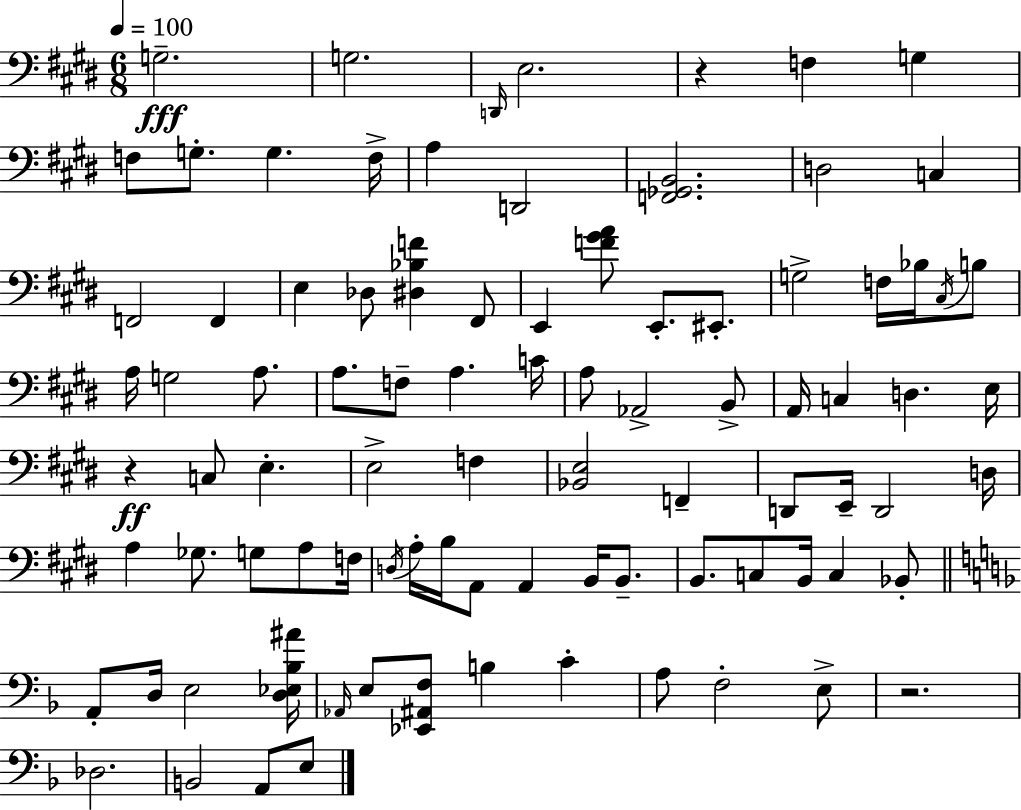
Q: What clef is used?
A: bass